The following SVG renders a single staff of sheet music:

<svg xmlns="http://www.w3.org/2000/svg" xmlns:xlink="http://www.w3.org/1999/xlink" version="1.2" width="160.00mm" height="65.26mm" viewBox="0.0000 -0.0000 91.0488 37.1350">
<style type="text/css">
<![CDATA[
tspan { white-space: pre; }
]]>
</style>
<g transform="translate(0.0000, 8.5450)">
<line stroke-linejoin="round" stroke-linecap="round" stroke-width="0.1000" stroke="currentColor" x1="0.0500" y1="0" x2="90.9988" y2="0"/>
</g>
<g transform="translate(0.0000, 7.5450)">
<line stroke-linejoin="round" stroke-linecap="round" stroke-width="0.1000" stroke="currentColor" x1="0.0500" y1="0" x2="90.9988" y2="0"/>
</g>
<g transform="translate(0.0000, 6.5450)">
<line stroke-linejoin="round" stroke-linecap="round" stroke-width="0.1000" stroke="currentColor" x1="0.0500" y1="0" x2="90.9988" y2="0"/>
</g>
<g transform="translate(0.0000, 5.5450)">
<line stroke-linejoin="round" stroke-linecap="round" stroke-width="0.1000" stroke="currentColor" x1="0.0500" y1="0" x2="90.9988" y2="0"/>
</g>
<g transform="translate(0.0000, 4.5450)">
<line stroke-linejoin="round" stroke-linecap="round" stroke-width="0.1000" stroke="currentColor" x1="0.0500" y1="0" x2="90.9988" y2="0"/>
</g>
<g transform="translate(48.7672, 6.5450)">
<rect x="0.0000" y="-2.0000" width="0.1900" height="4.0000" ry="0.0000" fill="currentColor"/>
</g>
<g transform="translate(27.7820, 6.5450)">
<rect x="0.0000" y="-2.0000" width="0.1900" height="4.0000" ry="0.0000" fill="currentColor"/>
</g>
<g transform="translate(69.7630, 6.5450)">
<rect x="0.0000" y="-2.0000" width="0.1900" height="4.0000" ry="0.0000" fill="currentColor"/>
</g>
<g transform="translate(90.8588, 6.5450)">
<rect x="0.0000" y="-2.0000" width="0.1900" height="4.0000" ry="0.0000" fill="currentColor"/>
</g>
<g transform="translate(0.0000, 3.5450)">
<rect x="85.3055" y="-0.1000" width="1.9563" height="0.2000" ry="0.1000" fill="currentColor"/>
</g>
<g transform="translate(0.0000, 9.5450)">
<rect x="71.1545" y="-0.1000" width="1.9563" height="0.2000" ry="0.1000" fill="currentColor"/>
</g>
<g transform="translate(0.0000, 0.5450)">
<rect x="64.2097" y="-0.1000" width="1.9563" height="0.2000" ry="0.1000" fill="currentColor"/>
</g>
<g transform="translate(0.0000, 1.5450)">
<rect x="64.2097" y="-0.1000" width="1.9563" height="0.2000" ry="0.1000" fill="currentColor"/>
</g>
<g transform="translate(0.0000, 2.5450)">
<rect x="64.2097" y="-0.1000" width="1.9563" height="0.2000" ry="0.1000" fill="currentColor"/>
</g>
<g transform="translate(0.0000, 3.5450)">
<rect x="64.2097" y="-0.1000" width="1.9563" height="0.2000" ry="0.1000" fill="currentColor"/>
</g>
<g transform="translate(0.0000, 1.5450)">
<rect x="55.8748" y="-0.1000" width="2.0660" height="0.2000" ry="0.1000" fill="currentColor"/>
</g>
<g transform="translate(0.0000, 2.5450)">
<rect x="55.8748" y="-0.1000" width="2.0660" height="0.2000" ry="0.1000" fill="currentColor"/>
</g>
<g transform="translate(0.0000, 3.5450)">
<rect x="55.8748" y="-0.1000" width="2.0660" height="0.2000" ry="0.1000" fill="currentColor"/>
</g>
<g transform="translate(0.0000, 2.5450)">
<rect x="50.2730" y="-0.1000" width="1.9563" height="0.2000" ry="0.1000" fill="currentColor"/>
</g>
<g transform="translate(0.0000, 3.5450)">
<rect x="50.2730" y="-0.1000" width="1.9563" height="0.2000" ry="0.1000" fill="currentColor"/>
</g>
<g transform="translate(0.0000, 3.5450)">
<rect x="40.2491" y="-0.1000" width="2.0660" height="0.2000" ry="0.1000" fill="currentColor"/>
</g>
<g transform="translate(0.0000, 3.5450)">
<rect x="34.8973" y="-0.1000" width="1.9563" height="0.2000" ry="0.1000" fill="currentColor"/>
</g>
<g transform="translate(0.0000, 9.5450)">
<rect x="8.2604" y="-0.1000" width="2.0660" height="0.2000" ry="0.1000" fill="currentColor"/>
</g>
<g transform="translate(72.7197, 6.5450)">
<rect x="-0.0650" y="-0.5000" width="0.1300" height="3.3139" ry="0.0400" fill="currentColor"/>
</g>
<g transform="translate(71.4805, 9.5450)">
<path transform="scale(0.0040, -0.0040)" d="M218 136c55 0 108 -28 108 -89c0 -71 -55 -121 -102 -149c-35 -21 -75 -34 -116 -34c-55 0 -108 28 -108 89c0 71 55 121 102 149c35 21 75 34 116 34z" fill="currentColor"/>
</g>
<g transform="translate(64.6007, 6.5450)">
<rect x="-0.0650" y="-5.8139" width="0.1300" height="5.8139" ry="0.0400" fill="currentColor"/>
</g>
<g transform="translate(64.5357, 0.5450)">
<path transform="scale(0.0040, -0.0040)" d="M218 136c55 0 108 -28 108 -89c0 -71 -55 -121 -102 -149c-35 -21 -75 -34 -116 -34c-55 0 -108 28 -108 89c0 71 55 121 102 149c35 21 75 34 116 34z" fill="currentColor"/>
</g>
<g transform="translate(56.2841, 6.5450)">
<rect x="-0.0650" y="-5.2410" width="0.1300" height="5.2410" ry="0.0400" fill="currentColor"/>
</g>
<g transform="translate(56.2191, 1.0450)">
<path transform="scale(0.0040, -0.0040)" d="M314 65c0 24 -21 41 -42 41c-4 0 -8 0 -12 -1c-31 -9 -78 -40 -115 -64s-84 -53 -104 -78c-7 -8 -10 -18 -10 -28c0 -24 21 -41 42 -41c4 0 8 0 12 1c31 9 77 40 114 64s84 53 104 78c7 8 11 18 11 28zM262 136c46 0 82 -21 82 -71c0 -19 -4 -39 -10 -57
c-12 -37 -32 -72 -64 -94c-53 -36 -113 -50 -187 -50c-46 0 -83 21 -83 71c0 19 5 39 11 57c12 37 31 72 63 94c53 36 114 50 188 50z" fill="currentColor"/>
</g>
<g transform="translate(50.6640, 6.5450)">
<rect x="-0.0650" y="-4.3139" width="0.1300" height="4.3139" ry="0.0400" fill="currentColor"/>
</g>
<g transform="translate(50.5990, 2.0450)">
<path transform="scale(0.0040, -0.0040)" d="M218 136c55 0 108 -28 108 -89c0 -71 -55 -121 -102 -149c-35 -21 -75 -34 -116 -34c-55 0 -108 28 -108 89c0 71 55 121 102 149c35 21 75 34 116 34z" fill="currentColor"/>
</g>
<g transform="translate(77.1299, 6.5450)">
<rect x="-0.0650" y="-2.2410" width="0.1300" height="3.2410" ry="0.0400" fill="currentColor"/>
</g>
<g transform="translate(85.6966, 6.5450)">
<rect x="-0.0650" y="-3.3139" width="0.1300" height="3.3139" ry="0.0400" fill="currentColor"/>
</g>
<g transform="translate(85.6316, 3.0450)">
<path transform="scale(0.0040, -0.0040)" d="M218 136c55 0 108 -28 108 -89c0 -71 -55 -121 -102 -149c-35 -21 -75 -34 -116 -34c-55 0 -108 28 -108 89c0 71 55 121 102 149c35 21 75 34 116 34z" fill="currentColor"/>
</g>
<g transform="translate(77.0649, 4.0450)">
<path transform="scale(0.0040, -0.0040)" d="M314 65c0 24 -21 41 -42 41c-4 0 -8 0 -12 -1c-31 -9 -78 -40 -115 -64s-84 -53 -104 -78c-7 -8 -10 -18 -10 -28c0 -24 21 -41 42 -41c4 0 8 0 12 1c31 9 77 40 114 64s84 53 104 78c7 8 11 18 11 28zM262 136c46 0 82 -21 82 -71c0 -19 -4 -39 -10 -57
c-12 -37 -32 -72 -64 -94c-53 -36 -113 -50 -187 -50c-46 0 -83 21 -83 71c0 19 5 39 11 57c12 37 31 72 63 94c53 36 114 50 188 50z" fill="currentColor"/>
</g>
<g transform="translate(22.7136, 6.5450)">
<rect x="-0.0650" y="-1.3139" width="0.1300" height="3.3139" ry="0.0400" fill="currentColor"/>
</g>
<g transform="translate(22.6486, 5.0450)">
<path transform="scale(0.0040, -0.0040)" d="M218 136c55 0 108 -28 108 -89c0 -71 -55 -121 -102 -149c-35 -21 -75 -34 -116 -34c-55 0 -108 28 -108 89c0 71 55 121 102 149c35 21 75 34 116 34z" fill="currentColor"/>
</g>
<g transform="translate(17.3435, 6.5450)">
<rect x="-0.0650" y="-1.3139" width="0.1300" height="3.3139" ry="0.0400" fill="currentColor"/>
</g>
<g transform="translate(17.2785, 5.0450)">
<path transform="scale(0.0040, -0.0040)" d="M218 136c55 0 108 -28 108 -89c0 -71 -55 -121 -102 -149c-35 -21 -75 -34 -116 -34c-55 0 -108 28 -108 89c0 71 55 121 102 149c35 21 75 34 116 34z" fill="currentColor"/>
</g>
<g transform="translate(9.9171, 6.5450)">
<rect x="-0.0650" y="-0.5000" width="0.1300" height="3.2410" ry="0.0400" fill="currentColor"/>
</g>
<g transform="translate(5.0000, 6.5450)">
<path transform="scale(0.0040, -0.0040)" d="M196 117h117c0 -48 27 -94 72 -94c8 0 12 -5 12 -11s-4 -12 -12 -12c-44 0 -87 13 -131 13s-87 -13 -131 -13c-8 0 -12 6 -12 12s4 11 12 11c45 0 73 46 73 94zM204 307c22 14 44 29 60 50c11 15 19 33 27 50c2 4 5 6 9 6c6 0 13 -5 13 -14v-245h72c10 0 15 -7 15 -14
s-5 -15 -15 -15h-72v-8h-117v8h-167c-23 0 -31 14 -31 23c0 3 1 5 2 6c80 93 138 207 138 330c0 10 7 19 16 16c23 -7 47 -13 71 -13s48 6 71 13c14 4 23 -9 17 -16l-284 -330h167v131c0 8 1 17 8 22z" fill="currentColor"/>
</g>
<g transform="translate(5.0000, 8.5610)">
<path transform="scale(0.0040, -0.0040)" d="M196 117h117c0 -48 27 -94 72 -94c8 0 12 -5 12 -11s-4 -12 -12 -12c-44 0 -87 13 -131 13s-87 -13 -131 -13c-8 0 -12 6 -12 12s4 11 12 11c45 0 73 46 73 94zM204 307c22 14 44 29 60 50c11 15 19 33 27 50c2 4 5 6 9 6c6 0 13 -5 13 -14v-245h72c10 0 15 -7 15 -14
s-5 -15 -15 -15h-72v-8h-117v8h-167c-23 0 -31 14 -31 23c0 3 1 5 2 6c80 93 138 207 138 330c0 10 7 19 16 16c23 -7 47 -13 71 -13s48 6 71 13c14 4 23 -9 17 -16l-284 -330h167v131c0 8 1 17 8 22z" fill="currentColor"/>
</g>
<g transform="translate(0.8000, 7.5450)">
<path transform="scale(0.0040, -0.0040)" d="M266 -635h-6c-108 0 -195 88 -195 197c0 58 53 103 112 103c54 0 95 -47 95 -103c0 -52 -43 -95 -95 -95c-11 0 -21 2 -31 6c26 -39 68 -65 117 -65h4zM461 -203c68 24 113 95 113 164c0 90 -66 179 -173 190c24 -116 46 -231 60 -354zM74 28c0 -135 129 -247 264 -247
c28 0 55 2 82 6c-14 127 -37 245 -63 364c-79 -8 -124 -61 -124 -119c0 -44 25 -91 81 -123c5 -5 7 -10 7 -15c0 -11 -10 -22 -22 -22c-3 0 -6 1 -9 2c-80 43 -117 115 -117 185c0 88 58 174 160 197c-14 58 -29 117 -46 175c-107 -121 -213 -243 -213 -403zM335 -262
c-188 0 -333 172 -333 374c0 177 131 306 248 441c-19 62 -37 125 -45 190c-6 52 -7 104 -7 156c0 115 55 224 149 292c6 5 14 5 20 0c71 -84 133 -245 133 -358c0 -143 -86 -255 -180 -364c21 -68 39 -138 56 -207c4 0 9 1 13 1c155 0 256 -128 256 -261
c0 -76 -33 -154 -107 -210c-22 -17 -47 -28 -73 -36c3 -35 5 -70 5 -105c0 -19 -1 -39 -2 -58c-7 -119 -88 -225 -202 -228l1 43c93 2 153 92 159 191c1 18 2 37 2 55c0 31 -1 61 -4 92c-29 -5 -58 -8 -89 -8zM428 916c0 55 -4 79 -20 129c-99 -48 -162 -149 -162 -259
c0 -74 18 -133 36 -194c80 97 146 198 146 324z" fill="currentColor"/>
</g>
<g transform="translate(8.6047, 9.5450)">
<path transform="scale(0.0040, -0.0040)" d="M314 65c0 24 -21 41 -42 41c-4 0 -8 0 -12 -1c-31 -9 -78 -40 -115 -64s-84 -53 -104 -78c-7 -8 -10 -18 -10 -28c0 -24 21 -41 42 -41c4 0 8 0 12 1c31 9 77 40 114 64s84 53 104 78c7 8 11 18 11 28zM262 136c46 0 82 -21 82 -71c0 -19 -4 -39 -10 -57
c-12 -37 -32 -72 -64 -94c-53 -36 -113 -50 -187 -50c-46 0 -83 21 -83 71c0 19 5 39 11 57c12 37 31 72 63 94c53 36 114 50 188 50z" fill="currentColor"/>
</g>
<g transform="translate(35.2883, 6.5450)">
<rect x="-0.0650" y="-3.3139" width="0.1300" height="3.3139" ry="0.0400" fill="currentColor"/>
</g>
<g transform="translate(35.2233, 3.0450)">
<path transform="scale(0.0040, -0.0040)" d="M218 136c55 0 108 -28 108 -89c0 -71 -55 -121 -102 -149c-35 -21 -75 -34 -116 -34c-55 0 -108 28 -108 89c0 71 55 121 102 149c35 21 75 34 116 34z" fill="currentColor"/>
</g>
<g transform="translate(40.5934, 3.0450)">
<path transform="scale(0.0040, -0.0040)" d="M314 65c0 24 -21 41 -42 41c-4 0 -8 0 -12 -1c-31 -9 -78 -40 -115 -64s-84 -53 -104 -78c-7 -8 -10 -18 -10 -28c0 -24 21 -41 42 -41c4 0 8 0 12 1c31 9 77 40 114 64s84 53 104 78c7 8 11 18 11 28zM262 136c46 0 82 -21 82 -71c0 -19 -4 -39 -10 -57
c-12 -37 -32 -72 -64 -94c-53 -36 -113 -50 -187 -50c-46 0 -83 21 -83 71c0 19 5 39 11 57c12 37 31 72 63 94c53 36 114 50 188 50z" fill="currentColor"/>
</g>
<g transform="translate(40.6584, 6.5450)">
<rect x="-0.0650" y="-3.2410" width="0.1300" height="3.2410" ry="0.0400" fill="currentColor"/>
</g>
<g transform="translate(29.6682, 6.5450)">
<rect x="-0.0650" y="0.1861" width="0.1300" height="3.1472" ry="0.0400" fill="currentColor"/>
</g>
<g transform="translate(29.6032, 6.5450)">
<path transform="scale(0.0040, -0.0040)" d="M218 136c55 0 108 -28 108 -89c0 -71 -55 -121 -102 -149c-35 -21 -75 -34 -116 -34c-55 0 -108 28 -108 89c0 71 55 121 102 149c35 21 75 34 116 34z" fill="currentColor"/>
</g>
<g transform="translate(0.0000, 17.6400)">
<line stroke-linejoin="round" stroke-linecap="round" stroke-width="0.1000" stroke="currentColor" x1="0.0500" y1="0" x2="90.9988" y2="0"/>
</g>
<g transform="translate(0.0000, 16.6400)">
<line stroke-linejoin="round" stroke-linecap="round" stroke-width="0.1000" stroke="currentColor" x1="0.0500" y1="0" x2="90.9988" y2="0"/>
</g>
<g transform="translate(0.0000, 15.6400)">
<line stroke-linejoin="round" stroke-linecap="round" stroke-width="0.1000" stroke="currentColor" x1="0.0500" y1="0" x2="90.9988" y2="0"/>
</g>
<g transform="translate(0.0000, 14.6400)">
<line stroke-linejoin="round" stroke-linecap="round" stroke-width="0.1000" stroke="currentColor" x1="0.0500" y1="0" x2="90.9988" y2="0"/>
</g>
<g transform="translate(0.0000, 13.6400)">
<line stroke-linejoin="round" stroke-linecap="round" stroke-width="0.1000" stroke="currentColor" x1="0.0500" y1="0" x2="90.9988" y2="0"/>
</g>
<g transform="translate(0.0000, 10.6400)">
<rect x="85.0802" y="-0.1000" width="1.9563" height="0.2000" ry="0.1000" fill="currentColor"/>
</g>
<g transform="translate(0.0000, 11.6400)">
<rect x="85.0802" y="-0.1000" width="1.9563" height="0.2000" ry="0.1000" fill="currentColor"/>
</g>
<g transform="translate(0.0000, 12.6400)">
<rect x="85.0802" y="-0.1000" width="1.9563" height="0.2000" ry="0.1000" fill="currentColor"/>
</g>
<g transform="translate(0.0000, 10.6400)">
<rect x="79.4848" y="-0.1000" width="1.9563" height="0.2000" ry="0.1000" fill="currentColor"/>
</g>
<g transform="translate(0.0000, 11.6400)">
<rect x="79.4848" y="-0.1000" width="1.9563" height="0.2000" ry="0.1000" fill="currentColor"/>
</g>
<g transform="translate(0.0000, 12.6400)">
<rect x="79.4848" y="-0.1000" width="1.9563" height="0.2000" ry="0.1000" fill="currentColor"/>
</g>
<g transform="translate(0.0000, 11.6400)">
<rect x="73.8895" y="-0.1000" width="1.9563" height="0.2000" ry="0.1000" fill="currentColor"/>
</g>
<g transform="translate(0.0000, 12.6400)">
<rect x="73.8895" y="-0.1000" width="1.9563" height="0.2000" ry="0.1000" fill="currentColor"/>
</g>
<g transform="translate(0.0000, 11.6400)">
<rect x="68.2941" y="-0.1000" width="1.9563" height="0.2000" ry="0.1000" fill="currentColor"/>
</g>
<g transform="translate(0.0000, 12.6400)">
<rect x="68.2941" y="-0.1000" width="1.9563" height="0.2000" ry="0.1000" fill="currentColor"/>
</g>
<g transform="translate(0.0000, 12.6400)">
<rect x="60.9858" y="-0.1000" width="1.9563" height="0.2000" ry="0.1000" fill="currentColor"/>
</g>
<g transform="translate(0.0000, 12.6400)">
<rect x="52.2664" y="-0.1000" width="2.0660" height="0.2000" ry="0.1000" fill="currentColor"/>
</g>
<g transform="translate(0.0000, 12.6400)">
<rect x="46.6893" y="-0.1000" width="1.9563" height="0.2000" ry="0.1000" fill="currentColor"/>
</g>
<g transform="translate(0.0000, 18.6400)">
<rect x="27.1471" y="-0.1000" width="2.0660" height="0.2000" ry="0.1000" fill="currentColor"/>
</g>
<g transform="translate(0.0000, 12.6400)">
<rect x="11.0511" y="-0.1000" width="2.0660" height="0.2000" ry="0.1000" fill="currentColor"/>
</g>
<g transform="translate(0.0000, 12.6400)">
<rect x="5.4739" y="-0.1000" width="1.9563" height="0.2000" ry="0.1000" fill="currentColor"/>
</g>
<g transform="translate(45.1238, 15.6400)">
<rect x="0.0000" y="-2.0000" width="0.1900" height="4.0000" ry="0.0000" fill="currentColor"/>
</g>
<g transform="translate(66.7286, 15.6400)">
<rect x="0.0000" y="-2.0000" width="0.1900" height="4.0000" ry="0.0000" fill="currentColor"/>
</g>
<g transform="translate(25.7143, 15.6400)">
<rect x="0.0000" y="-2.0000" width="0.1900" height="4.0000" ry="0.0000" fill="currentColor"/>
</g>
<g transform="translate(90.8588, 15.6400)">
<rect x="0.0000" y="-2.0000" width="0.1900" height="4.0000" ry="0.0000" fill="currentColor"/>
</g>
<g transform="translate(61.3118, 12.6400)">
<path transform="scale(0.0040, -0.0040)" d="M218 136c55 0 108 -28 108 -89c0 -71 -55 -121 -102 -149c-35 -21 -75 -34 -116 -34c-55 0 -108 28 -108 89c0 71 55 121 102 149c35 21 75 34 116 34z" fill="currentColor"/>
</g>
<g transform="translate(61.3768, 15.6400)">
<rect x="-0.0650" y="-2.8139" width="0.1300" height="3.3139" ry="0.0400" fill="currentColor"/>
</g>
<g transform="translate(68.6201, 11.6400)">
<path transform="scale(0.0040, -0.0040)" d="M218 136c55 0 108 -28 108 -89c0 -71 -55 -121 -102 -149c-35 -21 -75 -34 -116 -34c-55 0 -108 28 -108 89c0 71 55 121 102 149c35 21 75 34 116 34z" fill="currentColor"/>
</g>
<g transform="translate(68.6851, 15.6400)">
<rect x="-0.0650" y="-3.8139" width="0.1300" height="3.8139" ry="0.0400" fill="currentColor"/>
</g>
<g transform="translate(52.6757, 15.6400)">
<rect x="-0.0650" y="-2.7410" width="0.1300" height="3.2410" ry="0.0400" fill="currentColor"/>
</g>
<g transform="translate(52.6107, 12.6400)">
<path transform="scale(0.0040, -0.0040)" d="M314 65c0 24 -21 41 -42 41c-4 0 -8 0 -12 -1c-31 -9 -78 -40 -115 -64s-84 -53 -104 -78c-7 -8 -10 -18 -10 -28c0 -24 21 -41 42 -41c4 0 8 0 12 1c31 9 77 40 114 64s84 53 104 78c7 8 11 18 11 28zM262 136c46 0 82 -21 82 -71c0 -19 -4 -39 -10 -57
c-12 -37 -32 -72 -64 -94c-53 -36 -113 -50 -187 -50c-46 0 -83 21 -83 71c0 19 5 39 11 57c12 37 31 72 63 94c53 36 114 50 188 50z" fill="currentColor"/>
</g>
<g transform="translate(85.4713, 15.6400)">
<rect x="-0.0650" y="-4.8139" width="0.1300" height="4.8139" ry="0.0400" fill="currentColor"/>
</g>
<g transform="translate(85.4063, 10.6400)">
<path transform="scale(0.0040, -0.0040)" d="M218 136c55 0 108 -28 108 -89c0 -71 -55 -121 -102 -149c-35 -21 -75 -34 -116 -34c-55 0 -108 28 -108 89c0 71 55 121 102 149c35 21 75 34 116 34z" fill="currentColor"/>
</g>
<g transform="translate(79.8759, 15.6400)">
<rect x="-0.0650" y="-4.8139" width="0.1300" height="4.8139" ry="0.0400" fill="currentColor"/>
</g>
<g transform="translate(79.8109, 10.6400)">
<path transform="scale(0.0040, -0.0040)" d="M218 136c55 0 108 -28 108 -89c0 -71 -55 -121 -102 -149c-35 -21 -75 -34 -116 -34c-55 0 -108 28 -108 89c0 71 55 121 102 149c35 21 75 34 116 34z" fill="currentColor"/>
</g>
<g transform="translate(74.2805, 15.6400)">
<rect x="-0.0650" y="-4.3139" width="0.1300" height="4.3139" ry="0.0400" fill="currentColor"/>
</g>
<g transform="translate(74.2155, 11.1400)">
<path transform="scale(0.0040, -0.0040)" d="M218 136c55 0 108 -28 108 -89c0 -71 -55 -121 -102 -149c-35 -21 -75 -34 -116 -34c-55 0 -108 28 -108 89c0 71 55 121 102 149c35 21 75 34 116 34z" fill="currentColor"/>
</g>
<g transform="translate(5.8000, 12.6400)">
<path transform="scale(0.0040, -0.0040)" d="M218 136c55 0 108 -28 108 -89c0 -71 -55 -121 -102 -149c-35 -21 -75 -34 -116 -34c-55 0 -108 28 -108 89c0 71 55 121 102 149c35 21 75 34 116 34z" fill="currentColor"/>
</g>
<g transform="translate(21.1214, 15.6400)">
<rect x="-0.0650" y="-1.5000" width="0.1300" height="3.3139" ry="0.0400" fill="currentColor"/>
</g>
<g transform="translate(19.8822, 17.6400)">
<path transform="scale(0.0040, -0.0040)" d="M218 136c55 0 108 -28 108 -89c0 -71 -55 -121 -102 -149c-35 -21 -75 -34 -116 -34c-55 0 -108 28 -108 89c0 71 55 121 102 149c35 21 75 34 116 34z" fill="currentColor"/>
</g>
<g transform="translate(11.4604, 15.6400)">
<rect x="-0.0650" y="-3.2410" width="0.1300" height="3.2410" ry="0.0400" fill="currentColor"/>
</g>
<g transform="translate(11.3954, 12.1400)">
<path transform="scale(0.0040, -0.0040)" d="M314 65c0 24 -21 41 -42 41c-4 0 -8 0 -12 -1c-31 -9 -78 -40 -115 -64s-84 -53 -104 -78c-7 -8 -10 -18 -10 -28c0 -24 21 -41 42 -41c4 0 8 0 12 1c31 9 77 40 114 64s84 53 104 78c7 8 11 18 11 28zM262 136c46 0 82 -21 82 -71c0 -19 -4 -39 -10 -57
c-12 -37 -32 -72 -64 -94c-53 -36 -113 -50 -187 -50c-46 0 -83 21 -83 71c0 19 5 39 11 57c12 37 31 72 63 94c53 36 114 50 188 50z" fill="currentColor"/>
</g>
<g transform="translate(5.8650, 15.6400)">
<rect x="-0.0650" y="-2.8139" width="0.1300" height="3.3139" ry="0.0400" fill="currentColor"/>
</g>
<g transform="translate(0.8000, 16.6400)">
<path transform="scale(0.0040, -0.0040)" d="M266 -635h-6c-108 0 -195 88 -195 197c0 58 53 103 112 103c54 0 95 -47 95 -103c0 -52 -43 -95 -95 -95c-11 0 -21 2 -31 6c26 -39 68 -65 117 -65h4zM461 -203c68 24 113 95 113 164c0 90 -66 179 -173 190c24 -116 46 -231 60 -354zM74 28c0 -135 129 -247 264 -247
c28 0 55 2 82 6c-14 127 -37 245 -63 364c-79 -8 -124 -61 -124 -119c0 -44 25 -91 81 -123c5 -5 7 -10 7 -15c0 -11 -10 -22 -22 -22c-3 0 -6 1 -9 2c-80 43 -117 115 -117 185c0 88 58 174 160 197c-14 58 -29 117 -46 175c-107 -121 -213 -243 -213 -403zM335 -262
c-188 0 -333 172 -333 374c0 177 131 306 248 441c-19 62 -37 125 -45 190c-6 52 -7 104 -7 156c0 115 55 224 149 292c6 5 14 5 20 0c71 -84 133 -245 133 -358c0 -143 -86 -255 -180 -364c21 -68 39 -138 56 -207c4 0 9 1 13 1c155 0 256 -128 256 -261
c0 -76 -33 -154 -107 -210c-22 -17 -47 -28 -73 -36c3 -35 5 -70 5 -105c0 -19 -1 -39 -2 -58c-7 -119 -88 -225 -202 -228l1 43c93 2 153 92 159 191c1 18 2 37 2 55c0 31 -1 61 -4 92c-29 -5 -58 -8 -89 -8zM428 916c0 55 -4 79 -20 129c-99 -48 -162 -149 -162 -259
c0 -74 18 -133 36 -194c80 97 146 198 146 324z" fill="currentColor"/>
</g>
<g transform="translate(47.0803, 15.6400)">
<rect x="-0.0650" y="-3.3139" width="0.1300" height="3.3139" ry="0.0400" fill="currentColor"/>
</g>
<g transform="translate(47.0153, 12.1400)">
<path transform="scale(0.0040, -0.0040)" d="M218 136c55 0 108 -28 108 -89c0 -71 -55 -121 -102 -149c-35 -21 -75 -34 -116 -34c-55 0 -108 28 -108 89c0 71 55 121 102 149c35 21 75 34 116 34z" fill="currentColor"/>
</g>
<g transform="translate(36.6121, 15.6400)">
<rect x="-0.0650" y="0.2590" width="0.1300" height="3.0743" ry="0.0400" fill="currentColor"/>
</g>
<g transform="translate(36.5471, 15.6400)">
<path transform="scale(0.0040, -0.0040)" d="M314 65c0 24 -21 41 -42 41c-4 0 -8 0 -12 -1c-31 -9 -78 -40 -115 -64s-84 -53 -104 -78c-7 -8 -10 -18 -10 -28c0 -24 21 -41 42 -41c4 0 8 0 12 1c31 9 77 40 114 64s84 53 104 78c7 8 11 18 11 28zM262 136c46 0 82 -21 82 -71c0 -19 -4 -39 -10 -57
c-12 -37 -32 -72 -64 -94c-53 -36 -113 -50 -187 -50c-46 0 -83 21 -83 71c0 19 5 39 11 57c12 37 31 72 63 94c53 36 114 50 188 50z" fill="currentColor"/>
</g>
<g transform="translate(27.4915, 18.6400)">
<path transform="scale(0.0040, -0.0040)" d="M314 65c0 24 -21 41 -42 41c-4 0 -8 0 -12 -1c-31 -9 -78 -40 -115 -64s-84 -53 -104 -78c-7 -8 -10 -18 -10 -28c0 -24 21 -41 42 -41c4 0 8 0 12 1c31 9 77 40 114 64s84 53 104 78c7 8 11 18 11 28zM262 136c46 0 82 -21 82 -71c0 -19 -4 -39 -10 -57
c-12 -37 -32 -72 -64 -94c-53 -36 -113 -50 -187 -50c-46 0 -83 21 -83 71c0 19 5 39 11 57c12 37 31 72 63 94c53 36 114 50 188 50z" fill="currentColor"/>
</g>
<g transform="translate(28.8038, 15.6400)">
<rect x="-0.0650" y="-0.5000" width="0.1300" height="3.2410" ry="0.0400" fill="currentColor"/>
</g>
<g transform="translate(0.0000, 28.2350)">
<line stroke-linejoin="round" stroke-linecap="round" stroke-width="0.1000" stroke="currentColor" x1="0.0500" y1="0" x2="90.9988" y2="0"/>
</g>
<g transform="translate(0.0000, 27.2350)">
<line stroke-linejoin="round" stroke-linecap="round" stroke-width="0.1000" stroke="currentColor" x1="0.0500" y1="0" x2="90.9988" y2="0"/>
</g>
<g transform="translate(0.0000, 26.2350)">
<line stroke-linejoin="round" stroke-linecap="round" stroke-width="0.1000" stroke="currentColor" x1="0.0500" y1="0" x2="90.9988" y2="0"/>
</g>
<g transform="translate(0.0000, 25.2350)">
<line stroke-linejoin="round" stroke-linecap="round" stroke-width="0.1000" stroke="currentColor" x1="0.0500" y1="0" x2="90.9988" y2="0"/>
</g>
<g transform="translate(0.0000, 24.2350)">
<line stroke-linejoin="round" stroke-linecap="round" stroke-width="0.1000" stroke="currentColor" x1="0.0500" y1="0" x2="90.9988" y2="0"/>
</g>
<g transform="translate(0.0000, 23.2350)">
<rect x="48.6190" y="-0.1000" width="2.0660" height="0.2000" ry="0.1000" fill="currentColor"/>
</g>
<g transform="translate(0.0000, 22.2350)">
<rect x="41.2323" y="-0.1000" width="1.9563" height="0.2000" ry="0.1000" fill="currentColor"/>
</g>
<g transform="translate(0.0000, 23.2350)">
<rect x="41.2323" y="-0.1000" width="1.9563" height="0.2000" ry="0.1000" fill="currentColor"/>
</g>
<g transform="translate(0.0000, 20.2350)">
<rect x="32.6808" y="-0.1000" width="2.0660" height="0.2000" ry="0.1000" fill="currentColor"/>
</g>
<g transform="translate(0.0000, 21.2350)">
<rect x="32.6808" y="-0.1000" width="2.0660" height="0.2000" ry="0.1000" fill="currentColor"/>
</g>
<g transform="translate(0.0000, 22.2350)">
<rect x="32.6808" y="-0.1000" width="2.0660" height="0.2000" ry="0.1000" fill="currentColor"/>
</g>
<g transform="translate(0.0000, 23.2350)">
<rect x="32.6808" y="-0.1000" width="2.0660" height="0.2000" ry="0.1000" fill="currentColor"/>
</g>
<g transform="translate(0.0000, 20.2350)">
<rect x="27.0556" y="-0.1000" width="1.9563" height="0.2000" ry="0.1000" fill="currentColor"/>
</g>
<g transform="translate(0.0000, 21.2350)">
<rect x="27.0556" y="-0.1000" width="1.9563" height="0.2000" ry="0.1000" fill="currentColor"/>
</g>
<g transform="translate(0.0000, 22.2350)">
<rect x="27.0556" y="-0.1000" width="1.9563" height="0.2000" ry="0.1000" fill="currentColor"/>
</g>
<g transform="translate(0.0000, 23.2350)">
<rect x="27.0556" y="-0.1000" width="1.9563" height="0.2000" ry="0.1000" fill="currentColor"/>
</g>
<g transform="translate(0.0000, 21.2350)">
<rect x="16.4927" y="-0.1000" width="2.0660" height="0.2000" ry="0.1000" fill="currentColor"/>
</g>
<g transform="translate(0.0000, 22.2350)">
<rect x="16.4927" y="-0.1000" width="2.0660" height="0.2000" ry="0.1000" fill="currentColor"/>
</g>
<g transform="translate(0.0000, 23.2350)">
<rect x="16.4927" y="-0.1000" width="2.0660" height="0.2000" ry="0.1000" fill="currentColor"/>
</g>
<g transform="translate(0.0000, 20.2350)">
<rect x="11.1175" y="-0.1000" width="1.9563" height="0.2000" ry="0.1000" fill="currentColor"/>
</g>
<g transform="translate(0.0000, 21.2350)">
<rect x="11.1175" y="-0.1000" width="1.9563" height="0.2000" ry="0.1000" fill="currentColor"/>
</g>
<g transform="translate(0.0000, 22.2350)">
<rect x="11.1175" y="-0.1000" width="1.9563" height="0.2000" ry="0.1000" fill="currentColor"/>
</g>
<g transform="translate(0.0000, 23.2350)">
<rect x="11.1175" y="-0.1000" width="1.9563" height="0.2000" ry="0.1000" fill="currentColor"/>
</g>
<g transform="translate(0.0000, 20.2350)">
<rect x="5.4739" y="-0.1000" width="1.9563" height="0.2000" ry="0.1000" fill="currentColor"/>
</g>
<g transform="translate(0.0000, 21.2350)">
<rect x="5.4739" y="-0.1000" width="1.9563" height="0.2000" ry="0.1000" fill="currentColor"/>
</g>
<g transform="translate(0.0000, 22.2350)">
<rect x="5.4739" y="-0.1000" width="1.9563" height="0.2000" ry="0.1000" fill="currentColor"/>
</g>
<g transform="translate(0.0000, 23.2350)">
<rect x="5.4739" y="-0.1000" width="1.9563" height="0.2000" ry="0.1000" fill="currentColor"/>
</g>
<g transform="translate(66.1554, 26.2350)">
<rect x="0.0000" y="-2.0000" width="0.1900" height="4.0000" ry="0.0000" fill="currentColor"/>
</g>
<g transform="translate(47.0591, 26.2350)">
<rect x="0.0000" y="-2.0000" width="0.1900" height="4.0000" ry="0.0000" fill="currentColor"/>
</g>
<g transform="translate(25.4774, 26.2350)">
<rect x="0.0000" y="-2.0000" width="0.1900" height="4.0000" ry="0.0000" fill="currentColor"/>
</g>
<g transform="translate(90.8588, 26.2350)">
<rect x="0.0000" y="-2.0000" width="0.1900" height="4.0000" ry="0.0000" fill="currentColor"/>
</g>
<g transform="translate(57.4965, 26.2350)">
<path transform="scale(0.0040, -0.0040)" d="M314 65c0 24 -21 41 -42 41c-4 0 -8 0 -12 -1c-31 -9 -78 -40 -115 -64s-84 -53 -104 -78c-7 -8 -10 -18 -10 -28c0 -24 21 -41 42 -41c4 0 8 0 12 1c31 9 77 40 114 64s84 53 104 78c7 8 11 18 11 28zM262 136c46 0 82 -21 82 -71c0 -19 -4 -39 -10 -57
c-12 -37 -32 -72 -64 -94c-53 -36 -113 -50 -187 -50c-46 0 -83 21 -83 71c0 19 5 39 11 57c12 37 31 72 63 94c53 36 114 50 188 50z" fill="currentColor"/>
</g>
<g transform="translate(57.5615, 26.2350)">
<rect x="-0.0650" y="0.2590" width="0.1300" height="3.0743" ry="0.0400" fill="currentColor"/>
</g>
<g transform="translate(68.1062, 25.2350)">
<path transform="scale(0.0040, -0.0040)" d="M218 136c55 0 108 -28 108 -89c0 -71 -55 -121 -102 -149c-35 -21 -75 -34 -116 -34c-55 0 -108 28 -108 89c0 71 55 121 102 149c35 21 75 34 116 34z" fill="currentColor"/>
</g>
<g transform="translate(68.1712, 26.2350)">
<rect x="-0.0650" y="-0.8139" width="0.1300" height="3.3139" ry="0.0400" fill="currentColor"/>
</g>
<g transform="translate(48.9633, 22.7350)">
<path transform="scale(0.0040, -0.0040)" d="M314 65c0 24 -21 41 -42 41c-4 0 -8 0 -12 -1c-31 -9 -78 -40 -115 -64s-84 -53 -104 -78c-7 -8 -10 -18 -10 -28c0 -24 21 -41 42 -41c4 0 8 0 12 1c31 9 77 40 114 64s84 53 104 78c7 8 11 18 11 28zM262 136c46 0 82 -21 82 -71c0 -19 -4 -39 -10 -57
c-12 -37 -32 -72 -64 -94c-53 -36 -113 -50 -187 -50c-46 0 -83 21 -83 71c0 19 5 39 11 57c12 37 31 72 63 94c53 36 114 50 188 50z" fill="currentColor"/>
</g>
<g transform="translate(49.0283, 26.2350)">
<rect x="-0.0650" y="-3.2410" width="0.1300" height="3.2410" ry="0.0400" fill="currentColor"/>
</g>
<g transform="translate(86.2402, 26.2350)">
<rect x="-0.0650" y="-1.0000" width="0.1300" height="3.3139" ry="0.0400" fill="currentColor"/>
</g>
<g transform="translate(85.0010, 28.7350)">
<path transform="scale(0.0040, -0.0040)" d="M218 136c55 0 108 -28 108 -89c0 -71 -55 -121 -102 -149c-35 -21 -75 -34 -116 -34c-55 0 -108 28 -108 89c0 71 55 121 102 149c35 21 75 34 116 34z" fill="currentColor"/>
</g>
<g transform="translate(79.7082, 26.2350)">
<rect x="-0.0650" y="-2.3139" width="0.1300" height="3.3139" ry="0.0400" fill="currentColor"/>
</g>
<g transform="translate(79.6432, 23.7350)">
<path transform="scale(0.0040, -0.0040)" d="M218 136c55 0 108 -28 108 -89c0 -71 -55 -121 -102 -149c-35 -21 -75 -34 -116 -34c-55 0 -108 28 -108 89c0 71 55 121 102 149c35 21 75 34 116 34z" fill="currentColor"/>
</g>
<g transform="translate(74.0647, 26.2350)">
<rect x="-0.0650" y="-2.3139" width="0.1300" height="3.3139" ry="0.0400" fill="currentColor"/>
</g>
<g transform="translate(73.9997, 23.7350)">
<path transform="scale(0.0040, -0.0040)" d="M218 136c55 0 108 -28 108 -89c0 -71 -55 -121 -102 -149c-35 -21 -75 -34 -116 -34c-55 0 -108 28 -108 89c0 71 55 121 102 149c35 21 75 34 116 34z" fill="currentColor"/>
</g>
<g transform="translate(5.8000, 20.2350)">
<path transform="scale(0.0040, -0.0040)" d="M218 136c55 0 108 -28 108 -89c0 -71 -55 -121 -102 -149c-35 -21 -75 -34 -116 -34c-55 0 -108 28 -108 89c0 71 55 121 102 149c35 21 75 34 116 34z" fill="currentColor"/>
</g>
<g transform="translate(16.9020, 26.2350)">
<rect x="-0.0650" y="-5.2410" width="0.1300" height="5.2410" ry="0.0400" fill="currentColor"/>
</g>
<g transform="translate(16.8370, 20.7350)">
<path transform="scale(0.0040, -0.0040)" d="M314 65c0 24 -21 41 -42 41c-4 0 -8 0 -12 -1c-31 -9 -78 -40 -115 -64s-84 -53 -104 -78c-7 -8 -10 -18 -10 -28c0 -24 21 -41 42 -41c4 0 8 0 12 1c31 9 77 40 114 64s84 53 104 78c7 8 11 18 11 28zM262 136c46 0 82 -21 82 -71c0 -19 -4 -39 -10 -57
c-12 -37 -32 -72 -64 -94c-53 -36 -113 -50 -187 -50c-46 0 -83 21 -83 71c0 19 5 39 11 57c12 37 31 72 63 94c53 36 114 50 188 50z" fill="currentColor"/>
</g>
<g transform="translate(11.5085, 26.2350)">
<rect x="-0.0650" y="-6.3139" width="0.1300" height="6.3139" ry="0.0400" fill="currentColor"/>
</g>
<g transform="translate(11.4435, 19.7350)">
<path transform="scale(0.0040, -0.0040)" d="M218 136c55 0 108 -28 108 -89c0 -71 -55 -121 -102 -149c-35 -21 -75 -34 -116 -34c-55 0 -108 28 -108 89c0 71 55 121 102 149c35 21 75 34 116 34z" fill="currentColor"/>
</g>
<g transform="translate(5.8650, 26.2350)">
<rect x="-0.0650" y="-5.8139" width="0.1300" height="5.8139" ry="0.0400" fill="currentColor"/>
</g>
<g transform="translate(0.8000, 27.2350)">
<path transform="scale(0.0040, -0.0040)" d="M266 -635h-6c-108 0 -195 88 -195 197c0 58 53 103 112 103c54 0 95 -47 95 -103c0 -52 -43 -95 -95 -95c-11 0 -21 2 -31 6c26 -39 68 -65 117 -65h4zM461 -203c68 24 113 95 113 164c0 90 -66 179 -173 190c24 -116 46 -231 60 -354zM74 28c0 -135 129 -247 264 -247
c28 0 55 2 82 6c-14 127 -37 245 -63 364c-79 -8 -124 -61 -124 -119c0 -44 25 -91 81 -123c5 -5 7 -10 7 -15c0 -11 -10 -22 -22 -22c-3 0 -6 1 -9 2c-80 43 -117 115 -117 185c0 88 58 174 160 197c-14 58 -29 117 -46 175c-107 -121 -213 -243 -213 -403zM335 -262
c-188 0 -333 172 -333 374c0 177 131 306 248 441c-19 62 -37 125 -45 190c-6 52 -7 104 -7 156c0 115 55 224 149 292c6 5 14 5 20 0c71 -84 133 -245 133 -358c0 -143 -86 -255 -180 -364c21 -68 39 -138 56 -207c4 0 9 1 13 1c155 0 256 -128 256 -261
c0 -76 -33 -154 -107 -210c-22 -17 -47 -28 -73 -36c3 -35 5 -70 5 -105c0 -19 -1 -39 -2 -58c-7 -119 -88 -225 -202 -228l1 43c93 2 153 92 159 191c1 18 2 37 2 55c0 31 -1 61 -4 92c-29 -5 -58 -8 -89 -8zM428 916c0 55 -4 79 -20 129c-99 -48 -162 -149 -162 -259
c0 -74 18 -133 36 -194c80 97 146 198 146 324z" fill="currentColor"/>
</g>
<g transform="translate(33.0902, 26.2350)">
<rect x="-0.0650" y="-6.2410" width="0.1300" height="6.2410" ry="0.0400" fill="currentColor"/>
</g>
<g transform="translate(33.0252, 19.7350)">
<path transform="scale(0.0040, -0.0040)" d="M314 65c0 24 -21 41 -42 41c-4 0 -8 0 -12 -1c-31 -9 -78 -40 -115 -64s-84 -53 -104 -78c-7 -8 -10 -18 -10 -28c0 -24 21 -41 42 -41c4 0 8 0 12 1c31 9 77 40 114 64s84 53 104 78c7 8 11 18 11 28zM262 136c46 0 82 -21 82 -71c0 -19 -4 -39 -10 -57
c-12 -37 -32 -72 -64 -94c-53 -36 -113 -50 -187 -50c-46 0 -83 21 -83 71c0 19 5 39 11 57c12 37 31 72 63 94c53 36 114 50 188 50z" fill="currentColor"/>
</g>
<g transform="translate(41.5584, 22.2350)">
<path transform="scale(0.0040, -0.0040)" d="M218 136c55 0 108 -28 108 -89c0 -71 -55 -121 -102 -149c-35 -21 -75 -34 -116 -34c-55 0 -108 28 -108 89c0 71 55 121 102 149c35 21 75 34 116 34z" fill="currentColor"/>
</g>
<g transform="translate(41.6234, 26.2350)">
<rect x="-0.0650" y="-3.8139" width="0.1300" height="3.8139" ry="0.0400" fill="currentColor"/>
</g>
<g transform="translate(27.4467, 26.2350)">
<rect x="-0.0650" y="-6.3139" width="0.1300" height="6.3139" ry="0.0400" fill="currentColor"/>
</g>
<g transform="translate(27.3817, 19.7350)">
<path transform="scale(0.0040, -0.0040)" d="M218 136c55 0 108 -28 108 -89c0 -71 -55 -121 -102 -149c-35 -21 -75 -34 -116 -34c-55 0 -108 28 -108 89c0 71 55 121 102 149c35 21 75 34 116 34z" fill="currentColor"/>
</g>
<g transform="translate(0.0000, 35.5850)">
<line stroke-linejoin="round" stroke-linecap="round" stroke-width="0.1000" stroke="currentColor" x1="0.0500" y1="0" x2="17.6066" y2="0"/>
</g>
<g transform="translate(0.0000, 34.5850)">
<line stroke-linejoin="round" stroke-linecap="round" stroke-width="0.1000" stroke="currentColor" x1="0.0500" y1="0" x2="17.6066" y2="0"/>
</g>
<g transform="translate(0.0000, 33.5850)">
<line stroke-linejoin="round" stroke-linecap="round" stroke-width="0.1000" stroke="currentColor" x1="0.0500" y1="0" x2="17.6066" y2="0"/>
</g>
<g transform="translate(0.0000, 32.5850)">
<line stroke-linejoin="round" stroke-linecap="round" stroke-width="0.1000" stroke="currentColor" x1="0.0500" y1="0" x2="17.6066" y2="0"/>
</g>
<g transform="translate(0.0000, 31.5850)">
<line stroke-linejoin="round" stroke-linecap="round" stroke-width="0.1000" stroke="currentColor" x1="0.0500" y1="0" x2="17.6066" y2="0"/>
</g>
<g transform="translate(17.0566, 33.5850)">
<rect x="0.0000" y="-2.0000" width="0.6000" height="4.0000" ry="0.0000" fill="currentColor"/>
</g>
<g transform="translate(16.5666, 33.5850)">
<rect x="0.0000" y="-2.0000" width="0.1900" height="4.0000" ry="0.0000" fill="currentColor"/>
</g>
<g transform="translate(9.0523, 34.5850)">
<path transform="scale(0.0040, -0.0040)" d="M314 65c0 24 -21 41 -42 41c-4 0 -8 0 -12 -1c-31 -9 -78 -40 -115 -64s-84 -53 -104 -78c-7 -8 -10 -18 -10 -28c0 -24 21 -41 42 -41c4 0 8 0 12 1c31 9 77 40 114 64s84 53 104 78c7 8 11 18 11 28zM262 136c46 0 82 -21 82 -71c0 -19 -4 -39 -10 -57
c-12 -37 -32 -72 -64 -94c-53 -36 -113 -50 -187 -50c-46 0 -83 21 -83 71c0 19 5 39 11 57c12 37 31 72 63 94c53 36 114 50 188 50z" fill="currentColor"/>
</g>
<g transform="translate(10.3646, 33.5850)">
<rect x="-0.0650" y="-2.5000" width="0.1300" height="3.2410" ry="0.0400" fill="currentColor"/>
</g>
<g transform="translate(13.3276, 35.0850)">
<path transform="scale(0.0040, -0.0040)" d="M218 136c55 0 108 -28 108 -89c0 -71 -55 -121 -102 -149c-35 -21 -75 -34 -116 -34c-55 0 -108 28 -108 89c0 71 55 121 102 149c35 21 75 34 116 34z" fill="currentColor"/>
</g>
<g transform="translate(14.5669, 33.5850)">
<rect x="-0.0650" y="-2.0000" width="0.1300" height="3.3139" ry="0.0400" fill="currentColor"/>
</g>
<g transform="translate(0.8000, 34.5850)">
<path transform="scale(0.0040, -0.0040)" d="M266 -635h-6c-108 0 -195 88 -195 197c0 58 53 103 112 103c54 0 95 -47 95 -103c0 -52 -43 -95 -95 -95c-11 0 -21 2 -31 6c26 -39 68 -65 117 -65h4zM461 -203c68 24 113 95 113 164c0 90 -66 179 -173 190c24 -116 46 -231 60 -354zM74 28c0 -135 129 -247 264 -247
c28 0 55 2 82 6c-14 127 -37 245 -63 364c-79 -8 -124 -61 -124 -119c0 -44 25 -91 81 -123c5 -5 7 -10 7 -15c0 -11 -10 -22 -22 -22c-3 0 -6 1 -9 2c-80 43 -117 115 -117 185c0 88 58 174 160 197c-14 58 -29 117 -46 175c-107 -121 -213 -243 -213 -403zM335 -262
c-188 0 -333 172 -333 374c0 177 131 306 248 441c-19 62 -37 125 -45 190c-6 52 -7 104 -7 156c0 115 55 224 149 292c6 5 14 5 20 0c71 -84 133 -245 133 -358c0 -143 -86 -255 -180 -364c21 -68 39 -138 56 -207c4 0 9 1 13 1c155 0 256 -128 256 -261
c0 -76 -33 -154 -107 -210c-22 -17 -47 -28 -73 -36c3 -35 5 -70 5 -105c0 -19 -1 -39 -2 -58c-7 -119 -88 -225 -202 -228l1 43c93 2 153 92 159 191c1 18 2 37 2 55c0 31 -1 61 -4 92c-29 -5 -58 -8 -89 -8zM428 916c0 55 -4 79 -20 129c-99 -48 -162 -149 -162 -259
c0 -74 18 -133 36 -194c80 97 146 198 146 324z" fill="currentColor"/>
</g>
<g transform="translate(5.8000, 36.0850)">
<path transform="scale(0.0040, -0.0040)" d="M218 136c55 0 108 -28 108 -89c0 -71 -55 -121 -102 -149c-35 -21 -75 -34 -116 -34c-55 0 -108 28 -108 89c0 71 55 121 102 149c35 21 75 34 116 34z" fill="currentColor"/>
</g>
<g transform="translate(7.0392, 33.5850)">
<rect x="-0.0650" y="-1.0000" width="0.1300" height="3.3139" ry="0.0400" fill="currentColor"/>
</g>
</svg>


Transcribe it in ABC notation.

X:1
T:
M:4/4
L:1/8
K:C
C4 e2 e2 | B2 b2 b4 | d'2 f'4 g'2 | C2 g4 b2 |
a2 b4 E2 | C4 B4 | b2 a4 a2 | c'2 d'2 e'2 e'2 |
g'2 a'2 f'4 | a'2 a'4 c'2 | b4 B4 | d2 g2 g2 D2 |
D2 G4 F2 |]